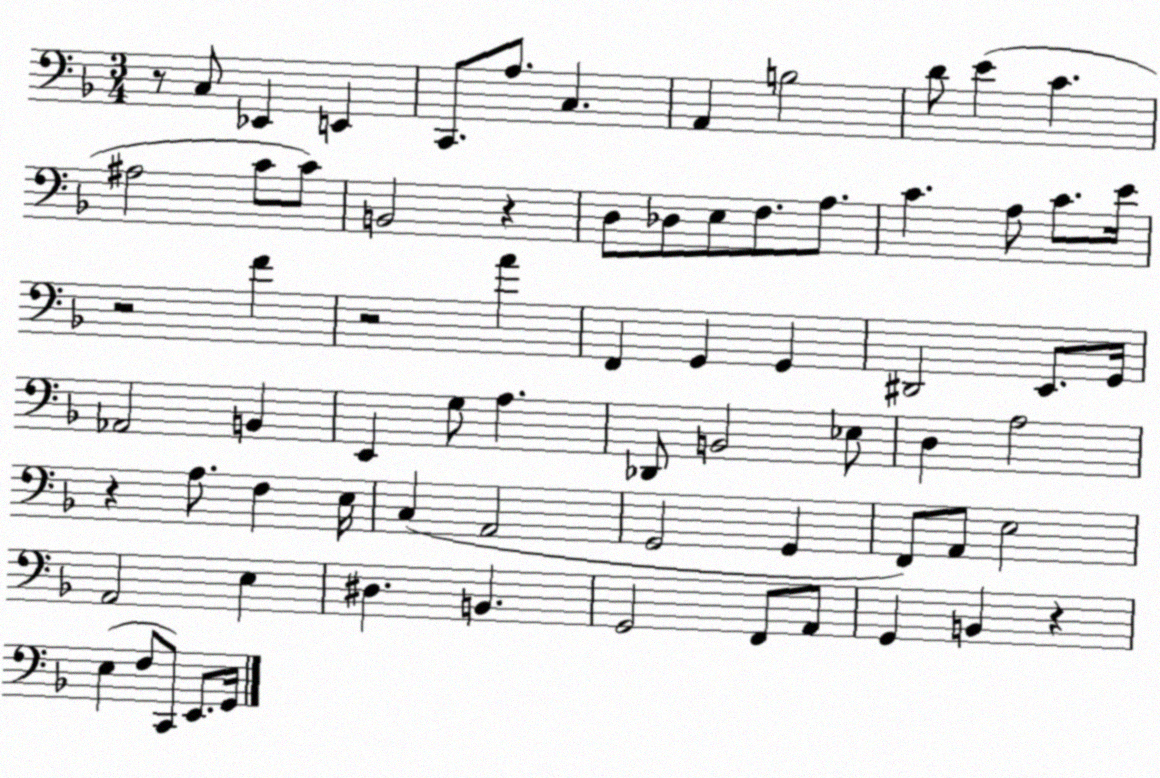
X:1
T:
M:3/4
L:1/8
K:F clef=bass
z C, _E,,2 =E,,2 | C,,3/2 A,3/2 C,3 | A,,2 =B,4 | D (E2 C3 |
^A,4 C C) | =B,,4 z2 | D, _D, E, F,3/2 A,3/2 | C3 A, C3/2 E/2 |
z4 F2 | z4 A2 | F,,2 G,,2 G,,2 | ^D,,4 E,,3/2 G,,/2 |
_A,,4 =B,,2 | E,,2 G, A,3 | _D,, =B,,4 _E, | D,2 A,4 |
z2 A,3/2 F,2 E,/2 | (C,2 A,,4 | G,,4 G,,2 | F,,) A,, E,4 |
A,,4 E,2 | ^D,3 =B,,3 | G,,4 F,, A,, | G,,2 =B,,2 z2 |
(E,2 F, C,,) E,,3/2 G,,/2 |]